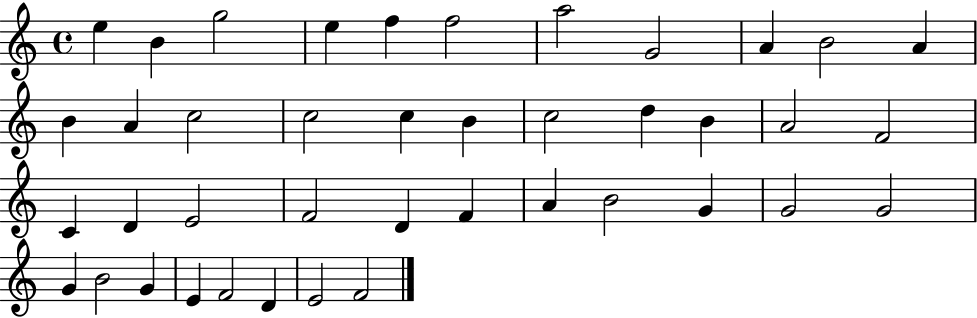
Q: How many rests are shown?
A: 0